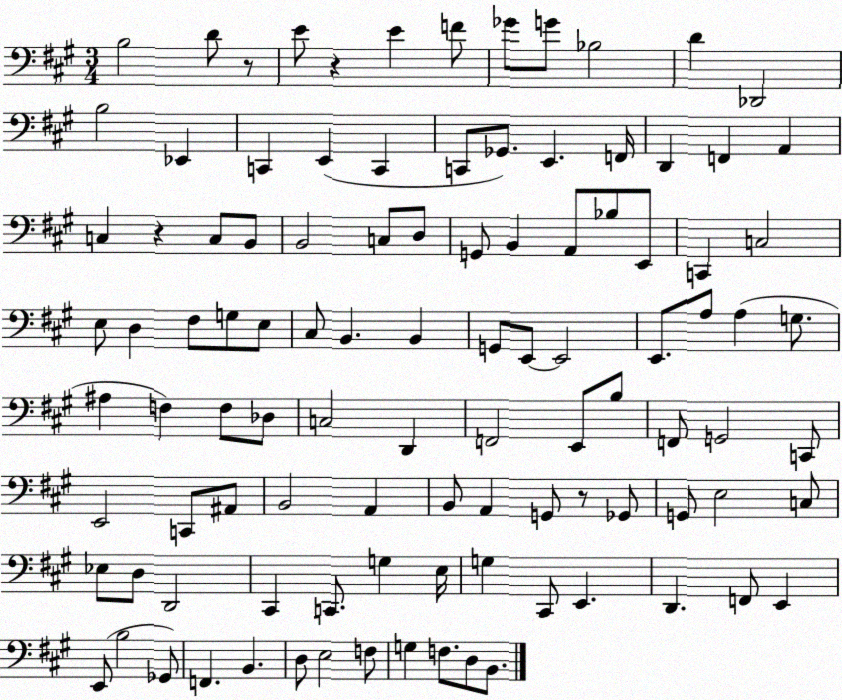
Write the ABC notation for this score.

X:1
T:
M:3/4
L:1/8
K:A clef=bass
B,4 D z | E z2 E2 =F | _G =G _B,4 | D2 _D,,4 |
B,4 _E,,2 | =C,,2 (E,,2 =C,,2 | =C,, _G,,3/2) E,,3 =F,,/2 | D,,2 =F,,2 A,,2 |
=C,2 z2 =C, B,, | B,,4 =C, D, | =G,, B,,2 A,, _B, E,, | =C,,2 =C,4 |
E, D,2 F, =G, E, | C, B,,3 B,,2 | =G,, E,,- E,,4 | E,,3/2 A, (A,2 =G,3/2 |
^A,2 =F,2) =F, _D, | =C,4 D,,2 | =F,,4 E,, B, | =F,, =G,,4 =C,, |
E,,4 =C,, ^A,, | B,,4 A,,2 | B,, A,,2 =G,, z _G,, | =G,, E,4 =C, |
_E, D, D,,4 | C,,2 =C,,3/2 =G,2 E,/2 | =G,2 C,, E,,3 | D,,3 =F,, E,,2 |
(E,, B,4 _G,,) | =F,,3 B,,3 | D, E,4 =F, | =G,2 =F,3/2 D, B,,3/2 |]